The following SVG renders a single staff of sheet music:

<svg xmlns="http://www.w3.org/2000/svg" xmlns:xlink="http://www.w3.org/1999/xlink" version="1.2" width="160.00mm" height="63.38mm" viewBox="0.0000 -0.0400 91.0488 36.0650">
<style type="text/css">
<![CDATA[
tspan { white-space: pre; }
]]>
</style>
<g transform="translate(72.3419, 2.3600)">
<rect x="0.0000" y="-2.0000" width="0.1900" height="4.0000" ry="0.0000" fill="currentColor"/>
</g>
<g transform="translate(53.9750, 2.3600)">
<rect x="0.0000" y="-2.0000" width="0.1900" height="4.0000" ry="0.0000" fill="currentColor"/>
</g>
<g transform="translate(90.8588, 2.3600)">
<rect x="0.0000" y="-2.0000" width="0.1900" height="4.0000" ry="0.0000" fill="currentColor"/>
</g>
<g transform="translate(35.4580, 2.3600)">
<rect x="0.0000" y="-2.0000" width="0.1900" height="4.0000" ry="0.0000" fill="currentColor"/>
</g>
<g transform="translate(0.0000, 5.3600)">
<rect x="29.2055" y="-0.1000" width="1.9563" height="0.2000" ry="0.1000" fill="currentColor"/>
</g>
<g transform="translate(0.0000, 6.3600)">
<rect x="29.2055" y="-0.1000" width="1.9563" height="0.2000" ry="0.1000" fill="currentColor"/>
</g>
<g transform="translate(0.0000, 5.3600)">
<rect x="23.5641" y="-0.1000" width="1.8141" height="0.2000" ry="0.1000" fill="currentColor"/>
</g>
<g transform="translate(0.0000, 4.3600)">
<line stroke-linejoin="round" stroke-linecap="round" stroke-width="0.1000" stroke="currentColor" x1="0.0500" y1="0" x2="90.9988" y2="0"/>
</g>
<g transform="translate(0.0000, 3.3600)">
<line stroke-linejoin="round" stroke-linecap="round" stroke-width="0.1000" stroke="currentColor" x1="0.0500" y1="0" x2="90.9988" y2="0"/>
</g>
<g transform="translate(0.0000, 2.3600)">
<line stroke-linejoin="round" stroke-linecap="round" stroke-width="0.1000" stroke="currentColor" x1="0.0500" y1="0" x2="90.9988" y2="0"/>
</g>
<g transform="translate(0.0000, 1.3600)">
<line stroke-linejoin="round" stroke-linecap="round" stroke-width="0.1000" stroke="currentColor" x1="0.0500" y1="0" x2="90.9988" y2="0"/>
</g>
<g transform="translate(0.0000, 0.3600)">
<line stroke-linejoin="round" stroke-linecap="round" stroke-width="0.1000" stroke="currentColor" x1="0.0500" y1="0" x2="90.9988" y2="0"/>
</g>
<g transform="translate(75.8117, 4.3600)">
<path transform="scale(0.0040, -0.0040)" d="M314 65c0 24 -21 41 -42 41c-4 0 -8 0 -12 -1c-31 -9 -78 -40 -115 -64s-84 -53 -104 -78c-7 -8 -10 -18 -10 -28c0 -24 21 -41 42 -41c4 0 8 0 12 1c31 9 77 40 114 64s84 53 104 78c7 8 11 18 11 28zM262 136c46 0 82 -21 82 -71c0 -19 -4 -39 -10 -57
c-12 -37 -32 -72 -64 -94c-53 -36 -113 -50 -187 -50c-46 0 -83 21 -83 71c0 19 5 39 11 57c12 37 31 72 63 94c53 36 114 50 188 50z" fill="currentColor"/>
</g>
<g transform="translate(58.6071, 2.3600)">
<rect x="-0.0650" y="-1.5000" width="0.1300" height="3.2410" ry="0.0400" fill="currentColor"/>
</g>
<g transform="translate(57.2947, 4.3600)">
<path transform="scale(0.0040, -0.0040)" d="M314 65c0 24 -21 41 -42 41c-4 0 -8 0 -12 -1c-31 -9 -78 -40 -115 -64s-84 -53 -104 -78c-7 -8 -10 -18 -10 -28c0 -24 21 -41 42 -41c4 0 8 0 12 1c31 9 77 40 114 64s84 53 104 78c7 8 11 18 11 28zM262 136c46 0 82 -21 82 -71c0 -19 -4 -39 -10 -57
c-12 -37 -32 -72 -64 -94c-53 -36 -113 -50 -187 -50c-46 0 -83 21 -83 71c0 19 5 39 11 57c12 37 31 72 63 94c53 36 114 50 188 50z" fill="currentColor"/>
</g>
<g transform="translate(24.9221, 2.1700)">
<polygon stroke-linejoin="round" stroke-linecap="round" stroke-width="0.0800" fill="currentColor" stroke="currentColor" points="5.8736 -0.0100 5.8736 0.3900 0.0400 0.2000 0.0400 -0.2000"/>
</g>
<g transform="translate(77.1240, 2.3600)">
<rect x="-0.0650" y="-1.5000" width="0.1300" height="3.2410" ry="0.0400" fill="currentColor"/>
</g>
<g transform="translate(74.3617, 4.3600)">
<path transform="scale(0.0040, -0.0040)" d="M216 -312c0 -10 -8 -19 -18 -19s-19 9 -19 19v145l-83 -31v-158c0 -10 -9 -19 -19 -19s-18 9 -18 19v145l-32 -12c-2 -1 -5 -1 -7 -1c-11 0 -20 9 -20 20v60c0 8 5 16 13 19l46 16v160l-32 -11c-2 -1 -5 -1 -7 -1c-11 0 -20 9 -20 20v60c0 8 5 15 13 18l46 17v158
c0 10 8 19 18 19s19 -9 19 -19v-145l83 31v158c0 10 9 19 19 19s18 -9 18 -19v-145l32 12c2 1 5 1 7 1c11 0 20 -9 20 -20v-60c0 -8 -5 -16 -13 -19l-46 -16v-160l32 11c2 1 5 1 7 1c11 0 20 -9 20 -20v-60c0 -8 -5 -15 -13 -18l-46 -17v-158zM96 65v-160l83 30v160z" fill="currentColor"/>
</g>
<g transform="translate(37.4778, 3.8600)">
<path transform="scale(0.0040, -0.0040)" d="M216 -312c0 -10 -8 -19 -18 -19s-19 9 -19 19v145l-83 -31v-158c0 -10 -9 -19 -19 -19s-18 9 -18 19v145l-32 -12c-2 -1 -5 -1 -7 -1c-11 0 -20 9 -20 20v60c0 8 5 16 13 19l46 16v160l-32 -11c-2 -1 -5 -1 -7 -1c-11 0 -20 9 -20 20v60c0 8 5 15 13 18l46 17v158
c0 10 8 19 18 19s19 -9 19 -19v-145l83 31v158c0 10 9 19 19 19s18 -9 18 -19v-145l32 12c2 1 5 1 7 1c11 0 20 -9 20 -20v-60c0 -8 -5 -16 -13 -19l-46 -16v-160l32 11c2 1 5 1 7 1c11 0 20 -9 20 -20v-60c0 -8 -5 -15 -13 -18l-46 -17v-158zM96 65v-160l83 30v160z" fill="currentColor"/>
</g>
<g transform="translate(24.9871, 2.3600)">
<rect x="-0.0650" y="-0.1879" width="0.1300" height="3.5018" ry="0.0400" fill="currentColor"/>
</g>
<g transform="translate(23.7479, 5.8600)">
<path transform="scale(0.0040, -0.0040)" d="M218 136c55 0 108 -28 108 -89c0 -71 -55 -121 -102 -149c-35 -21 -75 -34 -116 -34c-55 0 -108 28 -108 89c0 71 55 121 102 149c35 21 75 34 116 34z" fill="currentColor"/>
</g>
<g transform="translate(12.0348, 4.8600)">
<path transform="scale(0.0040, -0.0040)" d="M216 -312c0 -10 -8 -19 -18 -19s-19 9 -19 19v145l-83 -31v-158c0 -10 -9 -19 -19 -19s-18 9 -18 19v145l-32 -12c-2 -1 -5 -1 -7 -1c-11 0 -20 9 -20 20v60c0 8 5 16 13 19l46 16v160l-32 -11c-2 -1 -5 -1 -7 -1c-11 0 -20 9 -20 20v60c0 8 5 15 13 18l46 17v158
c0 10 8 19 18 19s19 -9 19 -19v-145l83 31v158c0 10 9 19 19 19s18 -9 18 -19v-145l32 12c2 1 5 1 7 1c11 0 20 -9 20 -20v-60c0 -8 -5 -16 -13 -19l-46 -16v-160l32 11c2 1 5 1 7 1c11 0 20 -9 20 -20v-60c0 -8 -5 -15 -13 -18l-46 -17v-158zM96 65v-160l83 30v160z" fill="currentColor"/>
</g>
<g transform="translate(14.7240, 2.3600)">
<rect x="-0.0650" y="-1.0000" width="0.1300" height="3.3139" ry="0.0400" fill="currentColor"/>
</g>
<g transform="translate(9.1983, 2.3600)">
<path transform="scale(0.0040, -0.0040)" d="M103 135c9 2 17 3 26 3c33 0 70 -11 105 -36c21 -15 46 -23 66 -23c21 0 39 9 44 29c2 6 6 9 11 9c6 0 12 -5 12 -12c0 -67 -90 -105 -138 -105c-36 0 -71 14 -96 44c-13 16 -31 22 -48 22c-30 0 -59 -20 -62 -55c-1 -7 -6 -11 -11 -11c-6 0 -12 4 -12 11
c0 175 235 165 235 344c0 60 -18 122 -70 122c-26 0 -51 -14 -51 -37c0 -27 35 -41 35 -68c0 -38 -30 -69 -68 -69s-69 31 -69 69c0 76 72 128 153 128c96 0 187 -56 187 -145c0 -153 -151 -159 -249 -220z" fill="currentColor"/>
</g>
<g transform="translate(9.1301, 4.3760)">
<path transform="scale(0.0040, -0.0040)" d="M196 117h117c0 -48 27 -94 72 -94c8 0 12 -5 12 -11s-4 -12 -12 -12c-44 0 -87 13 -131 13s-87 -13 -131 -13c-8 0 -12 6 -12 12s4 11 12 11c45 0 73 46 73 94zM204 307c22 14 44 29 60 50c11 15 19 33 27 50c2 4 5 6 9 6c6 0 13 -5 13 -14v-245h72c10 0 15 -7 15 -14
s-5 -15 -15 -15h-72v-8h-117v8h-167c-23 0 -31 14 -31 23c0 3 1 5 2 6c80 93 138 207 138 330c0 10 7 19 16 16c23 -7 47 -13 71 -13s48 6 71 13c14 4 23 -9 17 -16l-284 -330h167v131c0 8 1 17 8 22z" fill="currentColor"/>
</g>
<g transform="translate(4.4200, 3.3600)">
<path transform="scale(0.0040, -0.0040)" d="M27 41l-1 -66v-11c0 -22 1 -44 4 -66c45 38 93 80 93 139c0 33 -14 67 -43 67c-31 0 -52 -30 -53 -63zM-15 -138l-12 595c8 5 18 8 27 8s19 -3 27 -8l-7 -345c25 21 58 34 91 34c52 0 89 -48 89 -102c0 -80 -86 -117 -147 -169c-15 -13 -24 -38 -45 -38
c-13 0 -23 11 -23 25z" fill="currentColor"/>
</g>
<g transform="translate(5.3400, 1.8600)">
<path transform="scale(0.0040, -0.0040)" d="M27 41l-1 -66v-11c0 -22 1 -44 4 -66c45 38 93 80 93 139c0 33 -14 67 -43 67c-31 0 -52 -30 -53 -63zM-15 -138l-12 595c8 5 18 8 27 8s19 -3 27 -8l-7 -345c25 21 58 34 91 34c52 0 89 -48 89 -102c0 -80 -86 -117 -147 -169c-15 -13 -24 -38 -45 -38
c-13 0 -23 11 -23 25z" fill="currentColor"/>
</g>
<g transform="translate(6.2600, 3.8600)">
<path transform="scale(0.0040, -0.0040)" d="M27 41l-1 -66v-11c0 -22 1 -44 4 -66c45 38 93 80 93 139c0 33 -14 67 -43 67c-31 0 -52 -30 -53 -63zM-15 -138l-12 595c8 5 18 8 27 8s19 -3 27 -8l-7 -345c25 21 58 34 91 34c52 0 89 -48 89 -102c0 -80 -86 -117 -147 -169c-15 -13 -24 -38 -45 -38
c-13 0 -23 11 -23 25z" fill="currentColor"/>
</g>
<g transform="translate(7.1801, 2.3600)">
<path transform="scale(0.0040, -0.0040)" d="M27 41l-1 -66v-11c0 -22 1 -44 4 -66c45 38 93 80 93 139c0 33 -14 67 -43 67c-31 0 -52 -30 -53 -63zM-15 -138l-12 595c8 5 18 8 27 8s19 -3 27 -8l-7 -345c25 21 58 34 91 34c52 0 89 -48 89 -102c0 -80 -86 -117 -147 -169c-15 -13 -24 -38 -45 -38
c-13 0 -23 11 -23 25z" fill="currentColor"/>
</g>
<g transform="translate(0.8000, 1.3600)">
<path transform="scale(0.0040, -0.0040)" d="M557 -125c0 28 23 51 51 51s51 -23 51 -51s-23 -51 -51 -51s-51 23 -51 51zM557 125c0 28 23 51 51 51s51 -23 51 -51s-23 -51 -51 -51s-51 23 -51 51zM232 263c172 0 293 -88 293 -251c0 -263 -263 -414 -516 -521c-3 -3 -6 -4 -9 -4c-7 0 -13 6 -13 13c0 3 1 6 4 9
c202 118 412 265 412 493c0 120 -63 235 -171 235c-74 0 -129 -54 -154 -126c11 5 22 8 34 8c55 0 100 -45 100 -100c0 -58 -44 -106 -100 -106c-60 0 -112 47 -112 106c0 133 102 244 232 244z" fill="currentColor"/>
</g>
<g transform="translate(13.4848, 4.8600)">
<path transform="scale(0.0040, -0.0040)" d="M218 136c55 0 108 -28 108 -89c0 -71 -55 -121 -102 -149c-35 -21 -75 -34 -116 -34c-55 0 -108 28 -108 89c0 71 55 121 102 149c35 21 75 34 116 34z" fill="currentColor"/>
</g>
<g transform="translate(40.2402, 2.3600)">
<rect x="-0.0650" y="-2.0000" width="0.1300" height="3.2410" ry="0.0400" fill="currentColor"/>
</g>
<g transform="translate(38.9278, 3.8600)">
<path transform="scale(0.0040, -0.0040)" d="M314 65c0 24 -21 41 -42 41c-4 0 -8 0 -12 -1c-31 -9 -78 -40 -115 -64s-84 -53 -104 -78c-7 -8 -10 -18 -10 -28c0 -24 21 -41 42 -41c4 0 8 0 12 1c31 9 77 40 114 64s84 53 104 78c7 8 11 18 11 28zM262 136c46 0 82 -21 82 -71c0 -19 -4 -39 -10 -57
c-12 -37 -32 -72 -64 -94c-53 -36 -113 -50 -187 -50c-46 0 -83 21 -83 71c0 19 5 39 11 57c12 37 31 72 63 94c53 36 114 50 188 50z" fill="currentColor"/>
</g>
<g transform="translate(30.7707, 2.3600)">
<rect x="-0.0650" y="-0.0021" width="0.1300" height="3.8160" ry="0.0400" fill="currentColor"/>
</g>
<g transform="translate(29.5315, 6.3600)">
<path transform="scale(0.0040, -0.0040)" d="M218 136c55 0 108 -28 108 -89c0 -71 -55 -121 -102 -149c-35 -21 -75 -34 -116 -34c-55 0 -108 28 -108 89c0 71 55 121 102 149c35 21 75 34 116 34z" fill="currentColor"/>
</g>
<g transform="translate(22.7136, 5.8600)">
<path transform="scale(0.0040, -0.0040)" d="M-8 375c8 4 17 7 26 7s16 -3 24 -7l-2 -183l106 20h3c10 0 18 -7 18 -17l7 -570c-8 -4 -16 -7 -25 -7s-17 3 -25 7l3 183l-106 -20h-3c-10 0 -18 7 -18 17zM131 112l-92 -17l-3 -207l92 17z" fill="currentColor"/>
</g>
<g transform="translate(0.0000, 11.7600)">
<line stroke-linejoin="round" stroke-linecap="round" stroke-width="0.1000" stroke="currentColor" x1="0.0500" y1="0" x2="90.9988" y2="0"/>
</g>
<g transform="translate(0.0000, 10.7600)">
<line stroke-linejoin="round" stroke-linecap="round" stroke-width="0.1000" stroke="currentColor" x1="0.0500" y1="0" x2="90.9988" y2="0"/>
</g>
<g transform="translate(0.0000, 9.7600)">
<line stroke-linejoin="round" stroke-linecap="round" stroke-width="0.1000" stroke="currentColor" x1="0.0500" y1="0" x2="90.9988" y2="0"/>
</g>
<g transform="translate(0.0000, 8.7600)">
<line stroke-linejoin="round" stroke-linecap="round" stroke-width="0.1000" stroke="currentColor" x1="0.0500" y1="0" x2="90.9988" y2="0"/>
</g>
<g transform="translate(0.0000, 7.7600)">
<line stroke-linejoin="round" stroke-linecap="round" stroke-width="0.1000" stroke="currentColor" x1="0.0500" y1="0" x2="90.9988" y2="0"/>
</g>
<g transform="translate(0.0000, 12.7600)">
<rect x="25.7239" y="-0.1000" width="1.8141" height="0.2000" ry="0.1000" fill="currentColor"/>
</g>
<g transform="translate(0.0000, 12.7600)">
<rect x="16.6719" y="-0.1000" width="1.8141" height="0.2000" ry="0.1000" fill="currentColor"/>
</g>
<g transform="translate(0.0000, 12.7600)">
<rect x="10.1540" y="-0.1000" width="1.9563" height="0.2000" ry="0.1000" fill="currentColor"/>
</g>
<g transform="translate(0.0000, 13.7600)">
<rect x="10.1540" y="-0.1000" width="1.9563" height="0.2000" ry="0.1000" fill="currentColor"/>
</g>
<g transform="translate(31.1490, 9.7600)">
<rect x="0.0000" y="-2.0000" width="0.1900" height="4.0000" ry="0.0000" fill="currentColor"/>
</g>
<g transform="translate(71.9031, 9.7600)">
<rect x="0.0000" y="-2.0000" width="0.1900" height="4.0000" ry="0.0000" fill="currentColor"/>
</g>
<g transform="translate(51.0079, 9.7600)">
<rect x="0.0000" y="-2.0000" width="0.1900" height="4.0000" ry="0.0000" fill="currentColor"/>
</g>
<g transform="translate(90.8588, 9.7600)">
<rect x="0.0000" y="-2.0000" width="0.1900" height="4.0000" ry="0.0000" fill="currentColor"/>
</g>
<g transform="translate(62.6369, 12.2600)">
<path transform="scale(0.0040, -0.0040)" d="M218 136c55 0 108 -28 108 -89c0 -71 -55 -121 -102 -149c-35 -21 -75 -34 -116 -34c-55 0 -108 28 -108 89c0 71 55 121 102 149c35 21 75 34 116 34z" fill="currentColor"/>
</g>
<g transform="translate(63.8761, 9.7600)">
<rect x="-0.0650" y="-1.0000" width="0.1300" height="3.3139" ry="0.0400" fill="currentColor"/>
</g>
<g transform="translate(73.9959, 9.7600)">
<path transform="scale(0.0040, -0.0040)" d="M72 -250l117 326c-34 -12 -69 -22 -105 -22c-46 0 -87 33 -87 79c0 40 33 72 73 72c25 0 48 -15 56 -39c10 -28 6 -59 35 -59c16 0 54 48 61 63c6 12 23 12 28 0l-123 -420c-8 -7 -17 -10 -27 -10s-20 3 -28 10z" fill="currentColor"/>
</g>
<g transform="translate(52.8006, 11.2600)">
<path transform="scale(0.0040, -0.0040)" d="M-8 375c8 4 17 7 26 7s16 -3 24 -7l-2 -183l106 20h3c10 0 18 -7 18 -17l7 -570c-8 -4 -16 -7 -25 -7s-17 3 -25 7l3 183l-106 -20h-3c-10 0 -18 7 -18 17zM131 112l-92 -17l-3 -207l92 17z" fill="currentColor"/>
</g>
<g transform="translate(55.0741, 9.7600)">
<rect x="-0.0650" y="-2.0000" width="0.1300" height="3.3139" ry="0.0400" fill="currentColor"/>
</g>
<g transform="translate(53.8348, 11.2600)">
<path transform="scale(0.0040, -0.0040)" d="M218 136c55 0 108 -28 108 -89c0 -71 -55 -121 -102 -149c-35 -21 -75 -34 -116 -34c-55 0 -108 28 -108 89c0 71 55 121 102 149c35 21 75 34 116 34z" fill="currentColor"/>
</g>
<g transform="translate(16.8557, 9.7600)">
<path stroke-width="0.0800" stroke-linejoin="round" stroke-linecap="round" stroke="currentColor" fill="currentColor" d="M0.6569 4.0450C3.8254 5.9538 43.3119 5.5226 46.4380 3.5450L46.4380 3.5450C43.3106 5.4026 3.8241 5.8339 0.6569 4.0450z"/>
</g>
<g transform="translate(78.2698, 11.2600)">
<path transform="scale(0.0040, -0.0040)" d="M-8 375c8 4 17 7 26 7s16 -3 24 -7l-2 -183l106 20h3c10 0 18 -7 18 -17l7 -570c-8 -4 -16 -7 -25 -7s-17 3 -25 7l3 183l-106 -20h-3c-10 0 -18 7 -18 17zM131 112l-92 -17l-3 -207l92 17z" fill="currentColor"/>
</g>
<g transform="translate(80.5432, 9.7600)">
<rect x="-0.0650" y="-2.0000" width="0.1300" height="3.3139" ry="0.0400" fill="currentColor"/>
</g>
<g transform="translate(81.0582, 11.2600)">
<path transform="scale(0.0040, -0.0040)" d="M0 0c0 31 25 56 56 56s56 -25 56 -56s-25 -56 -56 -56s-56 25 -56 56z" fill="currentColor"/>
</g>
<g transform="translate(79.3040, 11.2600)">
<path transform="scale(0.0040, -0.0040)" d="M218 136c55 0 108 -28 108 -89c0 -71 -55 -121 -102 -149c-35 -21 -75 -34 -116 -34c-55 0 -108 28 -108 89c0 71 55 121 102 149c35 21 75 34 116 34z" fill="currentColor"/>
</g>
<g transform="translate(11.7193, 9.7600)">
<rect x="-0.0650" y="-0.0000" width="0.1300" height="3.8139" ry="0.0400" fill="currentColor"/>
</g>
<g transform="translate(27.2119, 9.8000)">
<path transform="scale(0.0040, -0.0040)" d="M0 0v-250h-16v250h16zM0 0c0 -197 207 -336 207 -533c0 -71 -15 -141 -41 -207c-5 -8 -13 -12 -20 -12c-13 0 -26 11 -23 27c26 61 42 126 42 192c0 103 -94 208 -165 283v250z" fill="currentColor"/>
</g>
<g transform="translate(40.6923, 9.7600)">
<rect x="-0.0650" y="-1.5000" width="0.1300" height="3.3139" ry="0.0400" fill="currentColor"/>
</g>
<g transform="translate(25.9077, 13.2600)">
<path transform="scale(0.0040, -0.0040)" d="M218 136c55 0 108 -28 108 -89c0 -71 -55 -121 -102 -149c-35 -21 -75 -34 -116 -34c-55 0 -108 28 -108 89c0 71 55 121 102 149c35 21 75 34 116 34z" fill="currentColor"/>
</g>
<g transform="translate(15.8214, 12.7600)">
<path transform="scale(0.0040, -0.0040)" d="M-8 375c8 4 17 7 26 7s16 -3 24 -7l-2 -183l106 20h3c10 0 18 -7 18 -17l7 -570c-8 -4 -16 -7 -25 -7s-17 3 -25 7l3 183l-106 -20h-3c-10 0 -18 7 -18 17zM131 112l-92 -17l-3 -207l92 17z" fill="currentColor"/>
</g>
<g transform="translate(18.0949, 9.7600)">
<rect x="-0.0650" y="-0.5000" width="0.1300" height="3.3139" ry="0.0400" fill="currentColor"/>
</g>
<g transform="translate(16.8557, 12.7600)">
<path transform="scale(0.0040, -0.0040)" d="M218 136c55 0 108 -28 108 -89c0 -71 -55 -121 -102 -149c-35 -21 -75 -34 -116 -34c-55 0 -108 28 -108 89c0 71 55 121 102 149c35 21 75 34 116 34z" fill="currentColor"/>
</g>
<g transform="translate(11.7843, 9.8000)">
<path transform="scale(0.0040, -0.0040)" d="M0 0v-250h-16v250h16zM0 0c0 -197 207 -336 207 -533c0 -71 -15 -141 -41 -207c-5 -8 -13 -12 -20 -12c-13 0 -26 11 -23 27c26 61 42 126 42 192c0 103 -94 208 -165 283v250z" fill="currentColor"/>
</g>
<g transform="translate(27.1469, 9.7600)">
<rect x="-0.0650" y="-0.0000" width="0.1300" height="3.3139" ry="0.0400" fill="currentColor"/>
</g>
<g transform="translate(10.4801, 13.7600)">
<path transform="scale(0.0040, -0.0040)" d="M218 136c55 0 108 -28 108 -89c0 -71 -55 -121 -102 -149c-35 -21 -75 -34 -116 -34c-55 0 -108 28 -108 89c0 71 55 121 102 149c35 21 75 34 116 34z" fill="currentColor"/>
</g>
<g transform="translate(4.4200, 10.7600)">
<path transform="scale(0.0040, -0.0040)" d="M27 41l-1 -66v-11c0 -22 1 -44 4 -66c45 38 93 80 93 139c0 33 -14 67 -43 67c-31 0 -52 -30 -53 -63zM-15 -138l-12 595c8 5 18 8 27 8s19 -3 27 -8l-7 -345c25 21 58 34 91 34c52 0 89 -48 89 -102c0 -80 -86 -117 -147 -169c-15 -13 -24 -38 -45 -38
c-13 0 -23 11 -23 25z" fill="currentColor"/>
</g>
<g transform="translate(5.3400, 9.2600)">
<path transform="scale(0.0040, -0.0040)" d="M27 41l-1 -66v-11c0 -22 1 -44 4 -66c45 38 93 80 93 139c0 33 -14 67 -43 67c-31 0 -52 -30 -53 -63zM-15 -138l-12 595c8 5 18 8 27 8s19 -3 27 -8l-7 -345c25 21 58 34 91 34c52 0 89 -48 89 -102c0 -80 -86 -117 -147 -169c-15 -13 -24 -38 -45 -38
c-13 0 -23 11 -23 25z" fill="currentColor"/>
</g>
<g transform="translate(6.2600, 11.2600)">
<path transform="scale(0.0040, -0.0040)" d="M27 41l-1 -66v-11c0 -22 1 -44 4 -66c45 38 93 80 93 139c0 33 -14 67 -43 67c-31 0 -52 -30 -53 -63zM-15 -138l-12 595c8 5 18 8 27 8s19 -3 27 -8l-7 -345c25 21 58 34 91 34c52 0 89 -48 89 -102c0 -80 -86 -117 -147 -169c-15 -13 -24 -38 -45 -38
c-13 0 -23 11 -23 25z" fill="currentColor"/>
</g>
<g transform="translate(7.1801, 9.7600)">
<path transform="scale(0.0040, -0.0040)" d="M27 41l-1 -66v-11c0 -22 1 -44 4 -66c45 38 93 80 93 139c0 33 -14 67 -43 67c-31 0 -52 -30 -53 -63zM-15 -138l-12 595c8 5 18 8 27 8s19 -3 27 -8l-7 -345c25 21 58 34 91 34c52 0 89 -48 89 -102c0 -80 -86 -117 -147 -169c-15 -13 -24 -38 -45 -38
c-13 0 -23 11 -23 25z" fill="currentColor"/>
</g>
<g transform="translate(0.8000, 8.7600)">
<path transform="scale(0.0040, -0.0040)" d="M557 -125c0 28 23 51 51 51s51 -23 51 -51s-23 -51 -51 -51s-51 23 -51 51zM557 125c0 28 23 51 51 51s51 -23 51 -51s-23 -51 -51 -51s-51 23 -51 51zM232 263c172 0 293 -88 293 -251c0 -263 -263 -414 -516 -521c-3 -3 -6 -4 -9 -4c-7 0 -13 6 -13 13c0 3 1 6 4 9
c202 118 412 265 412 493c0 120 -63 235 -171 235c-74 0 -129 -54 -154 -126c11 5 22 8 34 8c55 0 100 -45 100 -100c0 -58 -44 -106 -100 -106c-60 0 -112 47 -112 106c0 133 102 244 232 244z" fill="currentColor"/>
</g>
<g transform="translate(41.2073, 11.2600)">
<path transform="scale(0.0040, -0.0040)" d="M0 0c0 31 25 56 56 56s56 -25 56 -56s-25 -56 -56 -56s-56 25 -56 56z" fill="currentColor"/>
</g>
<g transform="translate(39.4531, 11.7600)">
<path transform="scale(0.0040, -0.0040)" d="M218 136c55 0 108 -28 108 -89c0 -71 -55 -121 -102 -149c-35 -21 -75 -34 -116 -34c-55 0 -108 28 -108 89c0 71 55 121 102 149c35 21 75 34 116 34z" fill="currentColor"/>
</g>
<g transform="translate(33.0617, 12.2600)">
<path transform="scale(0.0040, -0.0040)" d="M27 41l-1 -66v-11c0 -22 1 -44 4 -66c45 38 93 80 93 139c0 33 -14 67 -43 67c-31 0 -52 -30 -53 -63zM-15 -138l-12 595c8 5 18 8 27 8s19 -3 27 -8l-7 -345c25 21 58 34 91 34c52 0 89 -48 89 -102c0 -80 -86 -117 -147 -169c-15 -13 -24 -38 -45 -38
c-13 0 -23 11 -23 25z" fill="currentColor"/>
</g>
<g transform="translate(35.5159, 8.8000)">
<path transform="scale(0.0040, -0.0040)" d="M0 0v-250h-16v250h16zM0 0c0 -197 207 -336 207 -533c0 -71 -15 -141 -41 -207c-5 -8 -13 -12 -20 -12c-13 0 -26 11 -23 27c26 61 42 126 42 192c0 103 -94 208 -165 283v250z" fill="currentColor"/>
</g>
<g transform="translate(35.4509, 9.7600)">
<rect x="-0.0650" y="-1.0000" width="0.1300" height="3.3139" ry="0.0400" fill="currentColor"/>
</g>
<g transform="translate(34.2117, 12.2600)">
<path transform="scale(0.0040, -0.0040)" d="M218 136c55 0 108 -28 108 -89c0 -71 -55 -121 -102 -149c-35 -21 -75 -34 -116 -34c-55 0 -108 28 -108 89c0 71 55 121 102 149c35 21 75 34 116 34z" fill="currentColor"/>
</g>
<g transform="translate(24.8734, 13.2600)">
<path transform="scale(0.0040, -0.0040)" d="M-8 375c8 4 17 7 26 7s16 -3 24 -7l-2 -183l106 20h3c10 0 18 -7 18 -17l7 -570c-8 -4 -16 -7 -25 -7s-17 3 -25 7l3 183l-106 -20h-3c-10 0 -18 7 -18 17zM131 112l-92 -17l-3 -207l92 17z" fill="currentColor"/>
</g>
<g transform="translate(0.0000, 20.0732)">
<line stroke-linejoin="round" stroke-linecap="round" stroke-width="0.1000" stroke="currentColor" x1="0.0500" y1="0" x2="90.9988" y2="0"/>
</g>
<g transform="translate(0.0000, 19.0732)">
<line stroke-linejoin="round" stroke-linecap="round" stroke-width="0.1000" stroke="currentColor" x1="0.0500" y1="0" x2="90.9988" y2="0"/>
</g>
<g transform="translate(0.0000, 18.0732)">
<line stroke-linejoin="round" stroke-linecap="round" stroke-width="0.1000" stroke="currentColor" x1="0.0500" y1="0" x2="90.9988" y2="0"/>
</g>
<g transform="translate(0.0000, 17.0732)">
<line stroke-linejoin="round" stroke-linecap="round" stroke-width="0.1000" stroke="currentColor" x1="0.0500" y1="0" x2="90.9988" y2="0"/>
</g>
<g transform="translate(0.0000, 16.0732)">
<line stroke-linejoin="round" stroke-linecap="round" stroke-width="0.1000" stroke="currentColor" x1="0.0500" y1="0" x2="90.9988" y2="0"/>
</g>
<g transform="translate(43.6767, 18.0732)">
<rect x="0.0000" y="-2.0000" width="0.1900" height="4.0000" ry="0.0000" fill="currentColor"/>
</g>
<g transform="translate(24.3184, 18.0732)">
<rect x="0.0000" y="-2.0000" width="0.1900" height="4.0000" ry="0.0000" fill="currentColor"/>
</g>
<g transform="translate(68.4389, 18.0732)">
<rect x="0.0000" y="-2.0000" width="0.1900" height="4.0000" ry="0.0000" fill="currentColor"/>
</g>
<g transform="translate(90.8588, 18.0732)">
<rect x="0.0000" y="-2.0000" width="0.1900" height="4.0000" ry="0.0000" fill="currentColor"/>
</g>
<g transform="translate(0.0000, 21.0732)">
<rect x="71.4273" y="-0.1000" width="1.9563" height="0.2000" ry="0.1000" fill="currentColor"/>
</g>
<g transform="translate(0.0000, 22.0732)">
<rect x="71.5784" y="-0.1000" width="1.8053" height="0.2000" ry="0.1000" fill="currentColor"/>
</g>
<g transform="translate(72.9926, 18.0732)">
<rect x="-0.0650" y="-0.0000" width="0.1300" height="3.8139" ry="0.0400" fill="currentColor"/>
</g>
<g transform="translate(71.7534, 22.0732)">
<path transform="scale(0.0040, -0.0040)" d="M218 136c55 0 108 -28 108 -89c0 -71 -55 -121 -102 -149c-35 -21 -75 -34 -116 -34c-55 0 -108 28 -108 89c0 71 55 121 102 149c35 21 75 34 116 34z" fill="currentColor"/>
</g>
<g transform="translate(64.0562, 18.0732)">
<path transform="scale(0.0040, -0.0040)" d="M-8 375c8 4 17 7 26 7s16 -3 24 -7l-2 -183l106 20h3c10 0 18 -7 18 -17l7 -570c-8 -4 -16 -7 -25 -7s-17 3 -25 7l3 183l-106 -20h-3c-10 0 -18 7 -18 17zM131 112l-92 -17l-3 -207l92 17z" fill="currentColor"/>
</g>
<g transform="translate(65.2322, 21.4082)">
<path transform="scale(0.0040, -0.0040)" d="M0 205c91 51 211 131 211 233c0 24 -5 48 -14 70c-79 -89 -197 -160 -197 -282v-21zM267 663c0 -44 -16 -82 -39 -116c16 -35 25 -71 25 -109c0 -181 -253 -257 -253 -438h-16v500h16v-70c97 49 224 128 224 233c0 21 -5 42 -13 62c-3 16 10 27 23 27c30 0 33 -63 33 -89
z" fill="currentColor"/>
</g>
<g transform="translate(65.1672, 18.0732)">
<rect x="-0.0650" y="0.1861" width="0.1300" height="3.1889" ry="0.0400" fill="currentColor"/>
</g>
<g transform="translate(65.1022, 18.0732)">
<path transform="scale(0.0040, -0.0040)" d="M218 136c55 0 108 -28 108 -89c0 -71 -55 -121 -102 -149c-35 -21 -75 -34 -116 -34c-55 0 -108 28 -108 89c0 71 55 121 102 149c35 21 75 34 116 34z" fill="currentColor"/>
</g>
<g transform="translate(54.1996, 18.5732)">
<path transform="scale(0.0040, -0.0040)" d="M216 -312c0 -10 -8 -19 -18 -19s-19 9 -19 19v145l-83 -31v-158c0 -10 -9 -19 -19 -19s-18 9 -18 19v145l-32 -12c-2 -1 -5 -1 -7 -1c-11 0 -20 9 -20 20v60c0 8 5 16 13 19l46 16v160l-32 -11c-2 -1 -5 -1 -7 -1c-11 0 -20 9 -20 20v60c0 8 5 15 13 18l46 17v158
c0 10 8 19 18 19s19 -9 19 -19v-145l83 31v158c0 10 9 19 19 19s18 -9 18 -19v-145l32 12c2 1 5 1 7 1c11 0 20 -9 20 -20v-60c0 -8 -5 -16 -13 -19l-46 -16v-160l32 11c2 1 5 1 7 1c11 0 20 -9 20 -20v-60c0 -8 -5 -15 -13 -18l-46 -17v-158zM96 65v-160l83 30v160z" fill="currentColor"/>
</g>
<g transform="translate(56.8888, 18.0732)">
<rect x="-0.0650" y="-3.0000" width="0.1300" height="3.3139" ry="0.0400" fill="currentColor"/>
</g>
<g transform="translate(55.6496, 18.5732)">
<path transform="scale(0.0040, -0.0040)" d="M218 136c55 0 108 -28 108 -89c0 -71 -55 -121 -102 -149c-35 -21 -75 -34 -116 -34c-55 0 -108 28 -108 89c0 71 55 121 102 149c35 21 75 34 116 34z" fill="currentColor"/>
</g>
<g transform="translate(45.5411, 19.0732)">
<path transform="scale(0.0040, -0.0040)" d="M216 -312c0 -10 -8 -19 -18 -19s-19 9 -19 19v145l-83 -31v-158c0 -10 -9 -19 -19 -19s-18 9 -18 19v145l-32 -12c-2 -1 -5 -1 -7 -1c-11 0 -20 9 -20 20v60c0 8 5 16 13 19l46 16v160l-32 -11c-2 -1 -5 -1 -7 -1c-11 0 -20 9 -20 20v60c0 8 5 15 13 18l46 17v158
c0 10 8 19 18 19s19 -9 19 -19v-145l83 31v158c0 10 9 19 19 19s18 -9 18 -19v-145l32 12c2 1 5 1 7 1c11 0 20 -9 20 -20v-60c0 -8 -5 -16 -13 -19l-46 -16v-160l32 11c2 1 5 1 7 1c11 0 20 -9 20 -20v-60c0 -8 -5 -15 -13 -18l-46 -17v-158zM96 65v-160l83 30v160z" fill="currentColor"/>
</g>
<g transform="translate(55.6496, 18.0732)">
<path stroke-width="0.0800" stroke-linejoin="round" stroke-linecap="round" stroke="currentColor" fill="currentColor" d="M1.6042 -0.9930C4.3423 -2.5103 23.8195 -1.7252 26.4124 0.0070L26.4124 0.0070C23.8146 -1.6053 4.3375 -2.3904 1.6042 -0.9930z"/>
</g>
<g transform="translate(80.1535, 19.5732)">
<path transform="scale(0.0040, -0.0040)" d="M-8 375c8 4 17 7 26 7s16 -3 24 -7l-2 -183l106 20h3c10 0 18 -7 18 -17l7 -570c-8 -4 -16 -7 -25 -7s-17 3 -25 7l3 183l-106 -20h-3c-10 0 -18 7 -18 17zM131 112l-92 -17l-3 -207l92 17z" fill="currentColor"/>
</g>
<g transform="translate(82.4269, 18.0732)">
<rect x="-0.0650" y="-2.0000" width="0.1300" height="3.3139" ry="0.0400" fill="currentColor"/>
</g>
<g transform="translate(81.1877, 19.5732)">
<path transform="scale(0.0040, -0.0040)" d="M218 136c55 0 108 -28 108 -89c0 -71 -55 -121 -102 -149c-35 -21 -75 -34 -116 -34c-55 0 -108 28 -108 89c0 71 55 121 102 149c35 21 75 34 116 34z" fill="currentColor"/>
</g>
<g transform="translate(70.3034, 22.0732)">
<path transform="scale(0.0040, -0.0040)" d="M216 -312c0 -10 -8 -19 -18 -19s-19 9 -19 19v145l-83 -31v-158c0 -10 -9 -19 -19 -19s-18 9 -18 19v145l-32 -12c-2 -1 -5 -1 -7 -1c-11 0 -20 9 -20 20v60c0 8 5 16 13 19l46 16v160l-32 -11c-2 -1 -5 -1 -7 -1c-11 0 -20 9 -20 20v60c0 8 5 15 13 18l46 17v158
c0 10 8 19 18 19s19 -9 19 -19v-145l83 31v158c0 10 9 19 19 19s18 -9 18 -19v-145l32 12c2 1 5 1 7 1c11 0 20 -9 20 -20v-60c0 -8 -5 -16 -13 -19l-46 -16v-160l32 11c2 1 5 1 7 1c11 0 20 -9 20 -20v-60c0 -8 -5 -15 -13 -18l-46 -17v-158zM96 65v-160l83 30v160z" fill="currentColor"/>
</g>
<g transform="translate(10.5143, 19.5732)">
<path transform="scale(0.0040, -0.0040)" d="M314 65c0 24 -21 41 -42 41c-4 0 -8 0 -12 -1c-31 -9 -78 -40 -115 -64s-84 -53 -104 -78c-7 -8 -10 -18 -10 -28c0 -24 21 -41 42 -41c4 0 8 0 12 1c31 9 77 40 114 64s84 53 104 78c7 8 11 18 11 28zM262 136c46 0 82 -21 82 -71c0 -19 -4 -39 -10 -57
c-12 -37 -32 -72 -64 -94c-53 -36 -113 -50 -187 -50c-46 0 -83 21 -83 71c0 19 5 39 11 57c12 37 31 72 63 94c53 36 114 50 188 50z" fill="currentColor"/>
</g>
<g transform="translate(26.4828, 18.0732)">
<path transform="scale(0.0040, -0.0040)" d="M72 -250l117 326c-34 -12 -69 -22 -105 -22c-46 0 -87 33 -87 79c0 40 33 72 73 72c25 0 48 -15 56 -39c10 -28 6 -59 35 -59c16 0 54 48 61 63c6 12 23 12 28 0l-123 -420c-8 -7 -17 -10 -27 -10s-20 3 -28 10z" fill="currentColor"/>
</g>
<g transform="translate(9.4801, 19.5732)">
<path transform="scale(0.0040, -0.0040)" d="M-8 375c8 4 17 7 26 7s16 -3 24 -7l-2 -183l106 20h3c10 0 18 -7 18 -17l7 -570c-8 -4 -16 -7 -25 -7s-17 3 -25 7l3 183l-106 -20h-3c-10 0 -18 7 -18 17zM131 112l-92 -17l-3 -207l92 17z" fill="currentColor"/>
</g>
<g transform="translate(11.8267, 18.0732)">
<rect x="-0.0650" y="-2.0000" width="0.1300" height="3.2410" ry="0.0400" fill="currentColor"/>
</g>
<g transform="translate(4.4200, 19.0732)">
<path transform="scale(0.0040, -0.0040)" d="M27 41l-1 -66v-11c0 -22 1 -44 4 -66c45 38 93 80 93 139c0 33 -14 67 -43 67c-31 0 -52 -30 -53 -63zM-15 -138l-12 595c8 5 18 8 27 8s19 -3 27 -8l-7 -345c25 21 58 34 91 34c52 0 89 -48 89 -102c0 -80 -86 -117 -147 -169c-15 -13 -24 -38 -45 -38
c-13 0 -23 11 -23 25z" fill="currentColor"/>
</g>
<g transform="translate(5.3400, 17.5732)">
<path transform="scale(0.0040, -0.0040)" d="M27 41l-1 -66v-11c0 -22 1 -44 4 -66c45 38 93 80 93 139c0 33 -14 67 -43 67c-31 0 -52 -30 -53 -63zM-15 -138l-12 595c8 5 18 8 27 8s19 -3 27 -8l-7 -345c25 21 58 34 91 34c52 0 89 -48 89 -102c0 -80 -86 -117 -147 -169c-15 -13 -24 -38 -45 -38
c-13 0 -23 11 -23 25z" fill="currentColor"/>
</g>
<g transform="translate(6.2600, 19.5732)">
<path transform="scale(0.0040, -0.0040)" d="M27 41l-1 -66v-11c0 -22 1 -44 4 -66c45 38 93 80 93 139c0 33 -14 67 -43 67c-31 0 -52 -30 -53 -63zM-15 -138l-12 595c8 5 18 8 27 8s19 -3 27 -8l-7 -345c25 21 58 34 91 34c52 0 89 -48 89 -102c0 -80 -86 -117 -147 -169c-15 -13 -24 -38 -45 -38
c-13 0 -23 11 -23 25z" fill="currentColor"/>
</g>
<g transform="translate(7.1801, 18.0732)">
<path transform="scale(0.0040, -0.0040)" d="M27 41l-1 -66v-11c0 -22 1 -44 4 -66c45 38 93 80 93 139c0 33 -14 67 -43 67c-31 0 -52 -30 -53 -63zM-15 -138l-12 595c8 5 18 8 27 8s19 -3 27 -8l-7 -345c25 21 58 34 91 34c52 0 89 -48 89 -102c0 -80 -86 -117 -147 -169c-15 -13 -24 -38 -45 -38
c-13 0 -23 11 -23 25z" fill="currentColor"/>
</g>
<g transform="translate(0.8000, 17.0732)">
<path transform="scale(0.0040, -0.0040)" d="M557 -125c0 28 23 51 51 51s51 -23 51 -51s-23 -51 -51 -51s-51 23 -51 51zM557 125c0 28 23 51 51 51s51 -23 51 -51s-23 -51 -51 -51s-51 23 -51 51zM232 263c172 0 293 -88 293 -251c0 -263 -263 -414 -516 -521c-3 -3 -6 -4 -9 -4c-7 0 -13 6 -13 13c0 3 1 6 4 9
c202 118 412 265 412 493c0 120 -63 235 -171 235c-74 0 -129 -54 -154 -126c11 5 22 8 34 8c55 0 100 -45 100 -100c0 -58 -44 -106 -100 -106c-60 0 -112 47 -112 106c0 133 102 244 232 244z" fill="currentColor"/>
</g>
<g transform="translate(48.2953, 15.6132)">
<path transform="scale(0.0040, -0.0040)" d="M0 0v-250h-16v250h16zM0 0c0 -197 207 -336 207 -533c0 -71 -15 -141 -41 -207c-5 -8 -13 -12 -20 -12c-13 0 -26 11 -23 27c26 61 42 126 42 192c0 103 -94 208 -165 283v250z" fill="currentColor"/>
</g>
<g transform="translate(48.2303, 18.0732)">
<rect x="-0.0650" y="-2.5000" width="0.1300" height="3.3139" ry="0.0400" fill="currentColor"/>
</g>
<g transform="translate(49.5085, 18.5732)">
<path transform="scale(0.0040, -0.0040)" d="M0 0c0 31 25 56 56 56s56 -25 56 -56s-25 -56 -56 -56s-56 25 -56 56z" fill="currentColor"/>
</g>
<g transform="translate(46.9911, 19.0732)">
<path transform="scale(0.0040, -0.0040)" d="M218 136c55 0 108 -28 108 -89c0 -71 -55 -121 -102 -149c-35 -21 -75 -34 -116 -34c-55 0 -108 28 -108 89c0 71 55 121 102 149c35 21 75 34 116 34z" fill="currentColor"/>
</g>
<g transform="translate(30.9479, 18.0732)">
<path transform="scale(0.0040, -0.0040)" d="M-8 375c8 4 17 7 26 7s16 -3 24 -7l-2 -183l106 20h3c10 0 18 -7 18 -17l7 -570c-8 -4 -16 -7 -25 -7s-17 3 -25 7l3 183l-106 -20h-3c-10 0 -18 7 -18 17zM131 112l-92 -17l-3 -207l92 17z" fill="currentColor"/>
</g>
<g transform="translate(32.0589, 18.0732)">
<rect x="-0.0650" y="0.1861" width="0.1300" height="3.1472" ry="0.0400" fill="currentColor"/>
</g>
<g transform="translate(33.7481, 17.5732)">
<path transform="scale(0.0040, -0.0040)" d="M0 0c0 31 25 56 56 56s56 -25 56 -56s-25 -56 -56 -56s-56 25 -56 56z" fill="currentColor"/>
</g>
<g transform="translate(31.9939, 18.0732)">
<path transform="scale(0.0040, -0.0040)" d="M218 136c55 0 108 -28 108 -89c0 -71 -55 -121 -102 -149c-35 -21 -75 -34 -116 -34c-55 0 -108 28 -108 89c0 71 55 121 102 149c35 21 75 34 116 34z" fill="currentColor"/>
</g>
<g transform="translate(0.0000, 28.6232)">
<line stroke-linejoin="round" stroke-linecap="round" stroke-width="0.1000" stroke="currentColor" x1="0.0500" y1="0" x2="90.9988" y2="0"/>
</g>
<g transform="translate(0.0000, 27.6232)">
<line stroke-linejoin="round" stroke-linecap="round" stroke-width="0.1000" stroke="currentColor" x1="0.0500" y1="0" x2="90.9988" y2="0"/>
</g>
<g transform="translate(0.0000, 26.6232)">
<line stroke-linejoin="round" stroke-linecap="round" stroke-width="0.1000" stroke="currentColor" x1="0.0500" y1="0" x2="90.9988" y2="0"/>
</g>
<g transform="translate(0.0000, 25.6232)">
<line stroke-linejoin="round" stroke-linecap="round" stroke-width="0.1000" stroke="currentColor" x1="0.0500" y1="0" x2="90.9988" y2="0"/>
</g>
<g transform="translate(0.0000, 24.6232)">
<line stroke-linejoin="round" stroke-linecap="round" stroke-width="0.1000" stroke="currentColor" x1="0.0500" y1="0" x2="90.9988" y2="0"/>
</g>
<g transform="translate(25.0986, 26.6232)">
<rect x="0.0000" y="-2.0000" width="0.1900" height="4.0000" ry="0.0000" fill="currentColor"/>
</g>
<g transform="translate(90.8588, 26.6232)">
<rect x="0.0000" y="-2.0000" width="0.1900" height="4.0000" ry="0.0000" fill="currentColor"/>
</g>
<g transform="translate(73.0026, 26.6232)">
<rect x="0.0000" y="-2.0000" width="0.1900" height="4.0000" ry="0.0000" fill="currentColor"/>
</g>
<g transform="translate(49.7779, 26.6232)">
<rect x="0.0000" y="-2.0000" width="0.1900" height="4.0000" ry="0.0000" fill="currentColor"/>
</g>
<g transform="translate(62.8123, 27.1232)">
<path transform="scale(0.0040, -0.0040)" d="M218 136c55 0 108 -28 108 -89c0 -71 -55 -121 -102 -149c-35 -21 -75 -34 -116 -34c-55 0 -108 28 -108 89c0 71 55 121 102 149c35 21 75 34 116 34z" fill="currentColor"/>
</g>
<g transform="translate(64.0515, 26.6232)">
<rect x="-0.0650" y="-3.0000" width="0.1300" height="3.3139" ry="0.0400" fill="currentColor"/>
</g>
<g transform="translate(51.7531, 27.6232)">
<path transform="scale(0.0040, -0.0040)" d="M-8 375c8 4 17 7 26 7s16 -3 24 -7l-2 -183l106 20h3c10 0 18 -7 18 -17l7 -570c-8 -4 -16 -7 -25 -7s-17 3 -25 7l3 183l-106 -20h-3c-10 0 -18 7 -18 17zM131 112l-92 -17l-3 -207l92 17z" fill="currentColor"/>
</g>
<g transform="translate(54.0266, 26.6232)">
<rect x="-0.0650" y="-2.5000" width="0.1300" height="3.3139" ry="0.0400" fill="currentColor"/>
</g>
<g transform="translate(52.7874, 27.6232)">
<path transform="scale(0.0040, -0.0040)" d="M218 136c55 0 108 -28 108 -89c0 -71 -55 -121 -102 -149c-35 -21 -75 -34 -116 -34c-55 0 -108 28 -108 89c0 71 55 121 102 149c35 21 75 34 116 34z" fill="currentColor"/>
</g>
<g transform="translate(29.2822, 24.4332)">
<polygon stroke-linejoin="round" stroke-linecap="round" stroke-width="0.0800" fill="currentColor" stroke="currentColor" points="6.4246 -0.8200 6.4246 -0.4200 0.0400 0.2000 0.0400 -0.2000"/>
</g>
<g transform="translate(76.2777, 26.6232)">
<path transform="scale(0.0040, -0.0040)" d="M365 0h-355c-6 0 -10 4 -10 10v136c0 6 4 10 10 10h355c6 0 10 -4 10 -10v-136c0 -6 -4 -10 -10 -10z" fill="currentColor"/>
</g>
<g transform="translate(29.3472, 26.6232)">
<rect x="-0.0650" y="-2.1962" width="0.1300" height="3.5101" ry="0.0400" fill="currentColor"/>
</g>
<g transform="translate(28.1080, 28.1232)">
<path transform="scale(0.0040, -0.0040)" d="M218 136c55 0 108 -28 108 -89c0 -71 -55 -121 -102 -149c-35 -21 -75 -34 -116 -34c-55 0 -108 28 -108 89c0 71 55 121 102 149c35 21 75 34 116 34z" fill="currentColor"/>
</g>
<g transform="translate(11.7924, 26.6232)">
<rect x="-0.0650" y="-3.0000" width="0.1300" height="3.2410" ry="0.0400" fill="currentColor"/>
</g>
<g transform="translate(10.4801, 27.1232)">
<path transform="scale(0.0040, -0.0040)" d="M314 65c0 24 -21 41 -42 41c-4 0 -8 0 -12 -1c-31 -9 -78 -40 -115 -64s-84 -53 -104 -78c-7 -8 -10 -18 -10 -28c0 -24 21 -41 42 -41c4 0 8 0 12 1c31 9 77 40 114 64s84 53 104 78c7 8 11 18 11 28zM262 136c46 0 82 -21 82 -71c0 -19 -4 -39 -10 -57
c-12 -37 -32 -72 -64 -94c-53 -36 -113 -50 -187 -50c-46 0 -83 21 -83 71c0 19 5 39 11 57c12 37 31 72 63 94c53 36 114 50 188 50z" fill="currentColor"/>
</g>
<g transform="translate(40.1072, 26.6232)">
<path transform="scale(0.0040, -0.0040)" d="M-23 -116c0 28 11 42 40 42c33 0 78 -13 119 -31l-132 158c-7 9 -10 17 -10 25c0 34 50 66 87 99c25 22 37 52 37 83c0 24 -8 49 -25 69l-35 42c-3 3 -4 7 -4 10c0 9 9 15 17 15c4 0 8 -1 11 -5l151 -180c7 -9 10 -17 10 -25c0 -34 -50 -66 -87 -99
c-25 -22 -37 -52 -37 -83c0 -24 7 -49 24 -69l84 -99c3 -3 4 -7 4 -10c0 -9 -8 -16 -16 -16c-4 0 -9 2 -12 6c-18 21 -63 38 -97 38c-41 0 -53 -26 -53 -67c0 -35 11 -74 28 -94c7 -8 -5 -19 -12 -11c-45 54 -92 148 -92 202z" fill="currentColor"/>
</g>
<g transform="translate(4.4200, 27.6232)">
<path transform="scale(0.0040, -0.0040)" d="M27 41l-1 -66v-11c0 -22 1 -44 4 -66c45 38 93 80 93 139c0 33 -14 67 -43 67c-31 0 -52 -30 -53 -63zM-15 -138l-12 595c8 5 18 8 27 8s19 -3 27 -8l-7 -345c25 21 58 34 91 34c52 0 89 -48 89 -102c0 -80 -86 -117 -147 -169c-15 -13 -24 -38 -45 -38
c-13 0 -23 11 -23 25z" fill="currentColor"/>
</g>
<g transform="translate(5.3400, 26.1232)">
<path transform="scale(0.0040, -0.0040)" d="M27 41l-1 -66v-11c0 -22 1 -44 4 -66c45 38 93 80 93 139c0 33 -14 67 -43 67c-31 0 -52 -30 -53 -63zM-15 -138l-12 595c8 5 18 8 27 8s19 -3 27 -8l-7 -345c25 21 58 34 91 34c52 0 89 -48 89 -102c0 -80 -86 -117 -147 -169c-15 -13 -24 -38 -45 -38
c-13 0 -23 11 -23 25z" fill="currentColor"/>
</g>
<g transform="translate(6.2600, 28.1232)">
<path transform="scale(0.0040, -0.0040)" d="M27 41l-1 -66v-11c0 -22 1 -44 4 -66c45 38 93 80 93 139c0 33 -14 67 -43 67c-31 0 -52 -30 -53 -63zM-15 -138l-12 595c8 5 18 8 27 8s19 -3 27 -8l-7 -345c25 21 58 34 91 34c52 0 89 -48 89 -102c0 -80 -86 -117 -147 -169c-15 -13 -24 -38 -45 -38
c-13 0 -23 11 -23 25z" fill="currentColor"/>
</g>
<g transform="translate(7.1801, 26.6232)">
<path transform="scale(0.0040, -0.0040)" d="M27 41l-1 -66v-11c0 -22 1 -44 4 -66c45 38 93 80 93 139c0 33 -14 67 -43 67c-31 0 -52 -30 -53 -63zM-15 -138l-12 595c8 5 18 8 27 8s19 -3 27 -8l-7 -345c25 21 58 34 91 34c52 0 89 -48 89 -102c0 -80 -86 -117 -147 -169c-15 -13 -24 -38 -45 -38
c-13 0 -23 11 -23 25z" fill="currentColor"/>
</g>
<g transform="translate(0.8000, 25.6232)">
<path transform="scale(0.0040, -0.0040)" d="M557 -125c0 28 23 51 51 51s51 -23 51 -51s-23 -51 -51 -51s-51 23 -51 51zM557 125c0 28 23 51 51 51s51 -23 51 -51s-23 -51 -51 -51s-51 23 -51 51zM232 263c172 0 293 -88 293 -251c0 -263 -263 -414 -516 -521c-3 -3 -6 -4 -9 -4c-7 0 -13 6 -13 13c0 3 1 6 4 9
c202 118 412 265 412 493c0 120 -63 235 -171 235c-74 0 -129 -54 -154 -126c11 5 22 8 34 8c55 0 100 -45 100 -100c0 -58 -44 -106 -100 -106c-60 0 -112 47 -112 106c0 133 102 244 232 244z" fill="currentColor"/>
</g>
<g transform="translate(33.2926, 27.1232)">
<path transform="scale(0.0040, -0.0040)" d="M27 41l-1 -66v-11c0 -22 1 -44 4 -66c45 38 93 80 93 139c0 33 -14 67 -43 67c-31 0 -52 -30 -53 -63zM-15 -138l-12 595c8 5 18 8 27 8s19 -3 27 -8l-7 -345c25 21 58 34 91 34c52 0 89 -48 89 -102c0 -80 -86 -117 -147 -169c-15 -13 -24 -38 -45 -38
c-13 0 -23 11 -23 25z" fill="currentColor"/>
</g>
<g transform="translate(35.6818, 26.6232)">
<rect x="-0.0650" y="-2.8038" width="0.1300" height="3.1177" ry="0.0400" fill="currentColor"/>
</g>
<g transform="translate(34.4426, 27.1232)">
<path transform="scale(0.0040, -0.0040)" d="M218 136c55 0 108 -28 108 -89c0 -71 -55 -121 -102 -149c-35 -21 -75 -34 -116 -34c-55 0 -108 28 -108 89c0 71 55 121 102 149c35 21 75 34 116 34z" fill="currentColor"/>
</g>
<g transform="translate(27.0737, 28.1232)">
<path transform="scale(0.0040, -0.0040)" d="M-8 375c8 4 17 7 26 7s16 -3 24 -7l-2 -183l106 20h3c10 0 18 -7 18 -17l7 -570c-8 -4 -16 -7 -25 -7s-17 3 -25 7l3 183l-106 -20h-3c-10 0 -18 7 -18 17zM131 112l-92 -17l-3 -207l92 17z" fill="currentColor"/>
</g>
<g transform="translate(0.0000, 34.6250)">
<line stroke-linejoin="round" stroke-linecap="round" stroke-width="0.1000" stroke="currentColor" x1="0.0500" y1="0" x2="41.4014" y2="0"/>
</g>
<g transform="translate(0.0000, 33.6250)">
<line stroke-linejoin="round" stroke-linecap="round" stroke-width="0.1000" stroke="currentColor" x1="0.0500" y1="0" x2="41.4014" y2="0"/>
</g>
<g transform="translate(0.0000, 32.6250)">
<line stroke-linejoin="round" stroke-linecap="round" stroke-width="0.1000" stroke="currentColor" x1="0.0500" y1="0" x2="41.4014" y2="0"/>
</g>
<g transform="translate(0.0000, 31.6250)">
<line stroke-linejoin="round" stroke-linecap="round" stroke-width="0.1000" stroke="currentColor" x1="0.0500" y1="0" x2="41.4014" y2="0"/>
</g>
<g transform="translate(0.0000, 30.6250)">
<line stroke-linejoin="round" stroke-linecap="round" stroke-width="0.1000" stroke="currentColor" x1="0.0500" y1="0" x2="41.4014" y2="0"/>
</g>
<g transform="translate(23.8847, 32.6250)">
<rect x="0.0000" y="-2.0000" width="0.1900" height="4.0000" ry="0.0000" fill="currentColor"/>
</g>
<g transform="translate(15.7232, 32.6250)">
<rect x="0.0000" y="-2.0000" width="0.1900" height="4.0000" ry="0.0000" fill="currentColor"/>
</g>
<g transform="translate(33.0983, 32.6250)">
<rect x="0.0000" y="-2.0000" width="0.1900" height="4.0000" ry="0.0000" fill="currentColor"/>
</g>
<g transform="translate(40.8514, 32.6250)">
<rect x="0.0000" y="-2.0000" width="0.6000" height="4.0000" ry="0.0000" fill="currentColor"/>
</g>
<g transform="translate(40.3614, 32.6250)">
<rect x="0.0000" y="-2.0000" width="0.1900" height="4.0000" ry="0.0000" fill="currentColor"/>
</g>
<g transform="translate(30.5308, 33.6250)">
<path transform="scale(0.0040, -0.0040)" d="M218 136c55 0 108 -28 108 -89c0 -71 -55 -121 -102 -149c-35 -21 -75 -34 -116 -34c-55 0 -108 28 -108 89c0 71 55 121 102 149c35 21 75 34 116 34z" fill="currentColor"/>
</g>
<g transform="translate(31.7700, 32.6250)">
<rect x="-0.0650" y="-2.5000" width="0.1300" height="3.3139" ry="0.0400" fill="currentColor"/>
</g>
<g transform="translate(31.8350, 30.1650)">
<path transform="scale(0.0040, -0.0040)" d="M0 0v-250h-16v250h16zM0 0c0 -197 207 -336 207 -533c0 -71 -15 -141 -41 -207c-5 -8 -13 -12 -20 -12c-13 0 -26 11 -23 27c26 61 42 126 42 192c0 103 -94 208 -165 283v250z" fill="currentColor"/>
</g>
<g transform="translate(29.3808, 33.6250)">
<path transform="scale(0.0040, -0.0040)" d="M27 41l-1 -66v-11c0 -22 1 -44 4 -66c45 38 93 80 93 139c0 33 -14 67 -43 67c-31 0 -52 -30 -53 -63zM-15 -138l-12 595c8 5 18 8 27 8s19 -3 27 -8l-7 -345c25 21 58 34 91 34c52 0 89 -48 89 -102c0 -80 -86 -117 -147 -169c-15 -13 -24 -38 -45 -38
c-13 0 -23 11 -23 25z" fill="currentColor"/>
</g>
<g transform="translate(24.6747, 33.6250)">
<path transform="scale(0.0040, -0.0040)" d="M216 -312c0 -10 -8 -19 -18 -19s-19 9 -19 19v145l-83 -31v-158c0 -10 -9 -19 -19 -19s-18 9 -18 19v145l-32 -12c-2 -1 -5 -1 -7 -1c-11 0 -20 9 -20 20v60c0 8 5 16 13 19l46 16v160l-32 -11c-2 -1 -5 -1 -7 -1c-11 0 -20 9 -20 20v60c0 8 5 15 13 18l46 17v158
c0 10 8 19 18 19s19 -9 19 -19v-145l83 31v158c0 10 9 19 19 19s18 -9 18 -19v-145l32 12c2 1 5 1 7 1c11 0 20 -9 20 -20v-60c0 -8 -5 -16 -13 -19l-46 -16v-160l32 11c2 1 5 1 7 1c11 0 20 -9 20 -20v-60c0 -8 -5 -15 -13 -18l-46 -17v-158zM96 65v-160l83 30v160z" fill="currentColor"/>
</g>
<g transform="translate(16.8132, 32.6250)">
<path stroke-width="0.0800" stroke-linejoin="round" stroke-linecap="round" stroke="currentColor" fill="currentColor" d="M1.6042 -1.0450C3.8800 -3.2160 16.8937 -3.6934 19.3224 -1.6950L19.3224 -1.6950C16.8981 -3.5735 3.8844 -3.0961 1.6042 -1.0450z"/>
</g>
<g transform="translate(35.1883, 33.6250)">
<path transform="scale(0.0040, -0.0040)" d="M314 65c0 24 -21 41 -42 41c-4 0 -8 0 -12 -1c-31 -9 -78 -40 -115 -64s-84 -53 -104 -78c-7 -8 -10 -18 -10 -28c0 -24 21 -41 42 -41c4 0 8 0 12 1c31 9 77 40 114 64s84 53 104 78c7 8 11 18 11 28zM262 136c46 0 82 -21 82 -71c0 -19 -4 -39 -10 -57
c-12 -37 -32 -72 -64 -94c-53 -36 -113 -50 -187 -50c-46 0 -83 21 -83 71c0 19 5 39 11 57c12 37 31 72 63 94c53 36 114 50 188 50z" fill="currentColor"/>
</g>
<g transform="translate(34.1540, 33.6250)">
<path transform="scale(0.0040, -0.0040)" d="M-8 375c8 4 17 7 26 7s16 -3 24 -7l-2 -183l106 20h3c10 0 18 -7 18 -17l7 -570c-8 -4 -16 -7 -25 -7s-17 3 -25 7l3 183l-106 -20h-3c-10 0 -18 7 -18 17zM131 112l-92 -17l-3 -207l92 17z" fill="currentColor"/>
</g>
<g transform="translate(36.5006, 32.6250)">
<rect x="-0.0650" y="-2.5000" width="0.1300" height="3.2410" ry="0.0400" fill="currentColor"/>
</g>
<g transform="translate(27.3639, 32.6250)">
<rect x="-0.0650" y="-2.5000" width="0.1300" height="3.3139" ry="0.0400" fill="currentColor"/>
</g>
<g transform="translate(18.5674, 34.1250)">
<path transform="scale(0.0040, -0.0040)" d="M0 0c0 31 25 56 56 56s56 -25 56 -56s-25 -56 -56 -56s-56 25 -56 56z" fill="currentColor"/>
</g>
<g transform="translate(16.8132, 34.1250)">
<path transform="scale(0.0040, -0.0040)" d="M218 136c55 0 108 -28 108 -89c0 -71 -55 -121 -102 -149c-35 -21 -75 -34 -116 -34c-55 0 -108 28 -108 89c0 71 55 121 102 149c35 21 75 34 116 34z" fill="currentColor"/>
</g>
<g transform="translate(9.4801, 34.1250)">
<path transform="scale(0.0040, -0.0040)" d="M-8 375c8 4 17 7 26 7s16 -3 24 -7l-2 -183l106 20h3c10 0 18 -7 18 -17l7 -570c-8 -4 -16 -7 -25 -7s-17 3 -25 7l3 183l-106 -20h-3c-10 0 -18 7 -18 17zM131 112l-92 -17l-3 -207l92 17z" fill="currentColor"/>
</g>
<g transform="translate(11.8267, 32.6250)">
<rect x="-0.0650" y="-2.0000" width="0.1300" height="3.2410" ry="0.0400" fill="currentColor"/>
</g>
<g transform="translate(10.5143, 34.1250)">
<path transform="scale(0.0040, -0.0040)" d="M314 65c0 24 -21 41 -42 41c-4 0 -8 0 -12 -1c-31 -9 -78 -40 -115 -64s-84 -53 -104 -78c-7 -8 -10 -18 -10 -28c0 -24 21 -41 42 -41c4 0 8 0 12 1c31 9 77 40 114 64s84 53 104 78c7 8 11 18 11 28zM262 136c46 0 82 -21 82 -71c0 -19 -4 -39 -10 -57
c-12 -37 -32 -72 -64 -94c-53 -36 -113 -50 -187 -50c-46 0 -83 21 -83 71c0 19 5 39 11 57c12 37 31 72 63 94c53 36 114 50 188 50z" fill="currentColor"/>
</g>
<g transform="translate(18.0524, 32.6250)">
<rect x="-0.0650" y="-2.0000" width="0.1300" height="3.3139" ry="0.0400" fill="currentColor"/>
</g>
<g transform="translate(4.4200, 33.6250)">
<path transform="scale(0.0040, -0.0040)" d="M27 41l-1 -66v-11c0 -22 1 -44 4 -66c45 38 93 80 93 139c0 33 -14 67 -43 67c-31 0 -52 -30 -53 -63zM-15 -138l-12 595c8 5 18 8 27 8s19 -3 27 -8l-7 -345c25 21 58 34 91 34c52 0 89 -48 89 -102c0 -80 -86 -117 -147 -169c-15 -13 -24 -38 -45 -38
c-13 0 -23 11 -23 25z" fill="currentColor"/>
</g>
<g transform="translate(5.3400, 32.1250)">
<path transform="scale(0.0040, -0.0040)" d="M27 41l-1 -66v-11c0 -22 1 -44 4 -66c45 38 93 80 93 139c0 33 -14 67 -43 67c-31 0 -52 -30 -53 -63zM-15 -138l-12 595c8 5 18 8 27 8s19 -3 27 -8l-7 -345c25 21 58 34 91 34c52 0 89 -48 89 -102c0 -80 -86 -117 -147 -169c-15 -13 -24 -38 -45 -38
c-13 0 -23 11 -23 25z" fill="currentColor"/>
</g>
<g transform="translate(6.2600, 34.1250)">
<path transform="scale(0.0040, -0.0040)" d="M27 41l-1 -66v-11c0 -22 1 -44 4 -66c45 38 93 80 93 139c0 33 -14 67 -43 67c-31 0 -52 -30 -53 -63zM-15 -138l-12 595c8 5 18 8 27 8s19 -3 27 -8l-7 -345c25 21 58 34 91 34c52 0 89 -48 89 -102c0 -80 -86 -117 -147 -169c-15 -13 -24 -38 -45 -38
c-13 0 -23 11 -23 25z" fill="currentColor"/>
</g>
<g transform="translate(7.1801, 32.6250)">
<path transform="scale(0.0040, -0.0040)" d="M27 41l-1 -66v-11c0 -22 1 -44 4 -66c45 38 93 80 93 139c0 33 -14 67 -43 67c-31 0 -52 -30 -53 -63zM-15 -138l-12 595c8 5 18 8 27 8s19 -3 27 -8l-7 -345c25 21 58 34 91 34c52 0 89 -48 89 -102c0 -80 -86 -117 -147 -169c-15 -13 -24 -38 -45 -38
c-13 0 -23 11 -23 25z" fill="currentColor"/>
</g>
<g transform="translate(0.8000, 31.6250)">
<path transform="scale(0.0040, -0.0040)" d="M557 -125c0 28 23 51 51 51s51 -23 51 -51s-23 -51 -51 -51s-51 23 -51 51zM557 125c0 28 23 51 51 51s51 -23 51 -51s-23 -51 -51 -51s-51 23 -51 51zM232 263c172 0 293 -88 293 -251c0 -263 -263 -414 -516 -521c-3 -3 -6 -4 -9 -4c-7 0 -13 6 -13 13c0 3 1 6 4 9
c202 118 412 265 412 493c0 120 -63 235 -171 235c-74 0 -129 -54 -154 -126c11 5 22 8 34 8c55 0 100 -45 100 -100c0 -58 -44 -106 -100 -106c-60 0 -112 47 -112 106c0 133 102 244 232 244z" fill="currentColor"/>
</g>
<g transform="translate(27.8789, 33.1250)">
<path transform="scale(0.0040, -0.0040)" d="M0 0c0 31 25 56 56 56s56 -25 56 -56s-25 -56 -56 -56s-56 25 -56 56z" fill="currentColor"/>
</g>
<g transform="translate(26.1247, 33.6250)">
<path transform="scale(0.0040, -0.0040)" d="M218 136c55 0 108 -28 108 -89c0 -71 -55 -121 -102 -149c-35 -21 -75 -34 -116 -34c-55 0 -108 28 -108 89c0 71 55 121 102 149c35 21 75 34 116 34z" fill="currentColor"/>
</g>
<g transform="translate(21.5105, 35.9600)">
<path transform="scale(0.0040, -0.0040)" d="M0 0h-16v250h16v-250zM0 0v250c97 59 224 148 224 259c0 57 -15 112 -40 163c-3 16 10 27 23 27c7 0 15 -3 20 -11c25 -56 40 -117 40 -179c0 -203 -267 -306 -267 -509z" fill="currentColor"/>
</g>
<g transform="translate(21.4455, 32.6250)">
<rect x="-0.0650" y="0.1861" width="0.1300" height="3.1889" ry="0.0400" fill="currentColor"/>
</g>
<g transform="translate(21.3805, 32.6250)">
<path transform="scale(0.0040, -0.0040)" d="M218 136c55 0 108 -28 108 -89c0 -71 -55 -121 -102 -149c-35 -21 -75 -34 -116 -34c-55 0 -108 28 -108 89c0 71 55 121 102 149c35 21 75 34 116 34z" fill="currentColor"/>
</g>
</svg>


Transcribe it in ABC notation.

X:1
T:
M:2/4
L:1/8
K:Ab clef=bass
^F,,2 =D,, C,, | ^A,,4 | G,,4 | ^G,,4 |
C,, (=E,,2 =D,, | _F,, G,,3 | =A,,2 F,,2) | z =A,,3 |
=A,,4 | z =D,3 | ^B,,3/2 (^C,2 =D,/2 | ^C,,2 =A,,2) |
C,4 | =A,, _C, z2 | =B,,2 C,2 | z4 |
=A,,4 | (A,,3 D, | ^B,,3 _B,, | =B,,4) |]